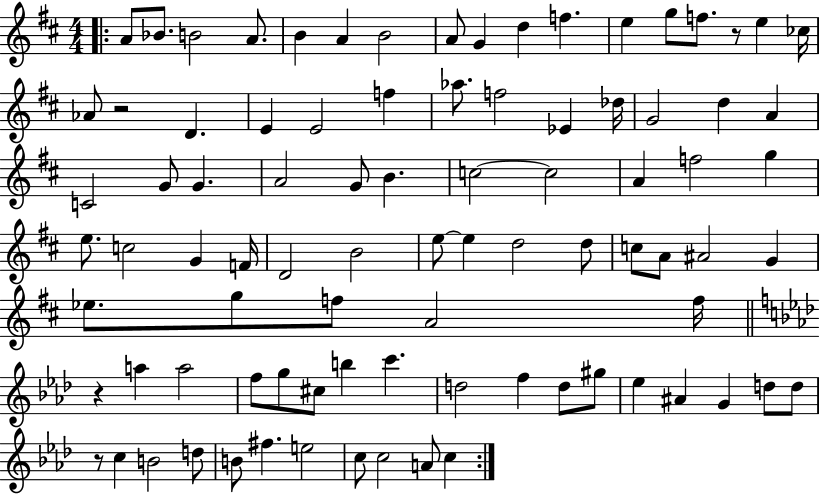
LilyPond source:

{
  \clef treble
  \numericTimeSignature
  \time 4/4
  \key d \major
  \repeat volta 2 { \bar ".|:" a'8 bes'8. b'2 a'8. | b'4 a'4 b'2 | a'8 g'4 d''4 f''4. | e''4 g''8 f''8. r8 e''4 ces''16 | \break aes'8 r2 d'4. | e'4 e'2 f''4 | aes''8. f''2 ees'4 des''16 | g'2 d''4 a'4 | \break c'2 g'8 g'4. | a'2 g'8 b'4. | c''2~ c''2 | a'4 f''2 g''4 | \break e''8. c''2 g'4 f'16 | d'2 b'2 | e''8~ e''4 d''2 d''8 | c''8 a'8 ais'2 g'4 | \break ees''8. g''8 f''8 a'2 f''16 | \bar "||" \break \key aes \major r4 a''4 a''2 | f''8 g''8 cis''8 b''4 c'''4. | d''2 f''4 d''8 gis''8 | ees''4 ais'4 g'4 d''8 d''8 | \break r8 c''4 b'2 d''8 | b'8 fis''4. e''2 | c''8 c''2 a'8 c''4 | }
}